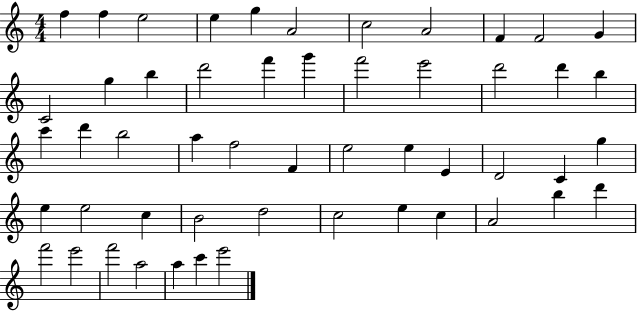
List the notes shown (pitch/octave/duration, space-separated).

F5/q F5/q E5/h E5/q G5/q A4/h C5/h A4/h F4/q F4/h G4/q C4/h G5/q B5/q D6/h F6/q G6/q F6/h E6/h D6/h D6/q B5/q C6/q D6/q B5/h A5/q F5/h F4/q E5/h E5/q E4/q D4/h C4/q G5/q E5/q E5/h C5/q B4/h D5/h C5/h E5/q C5/q A4/h B5/q D6/q F6/h E6/h F6/h A5/h A5/q C6/q E6/h